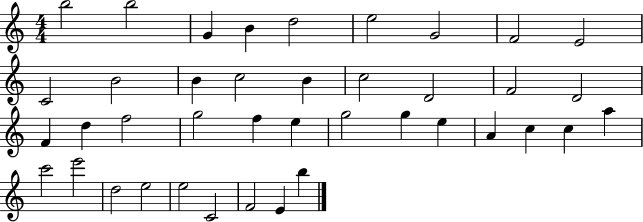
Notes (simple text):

B5/h B5/h G4/q B4/q D5/h E5/h G4/h F4/h E4/h C4/h B4/h B4/q C5/h B4/q C5/h D4/h F4/h D4/h F4/q D5/q F5/h G5/h F5/q E5/q G5/h G5/q E5/q A4/q C5/q C5/q A5/q C6/h E6/h D5/h E5/h E5/h C4/h F4/h E4/q B5/q